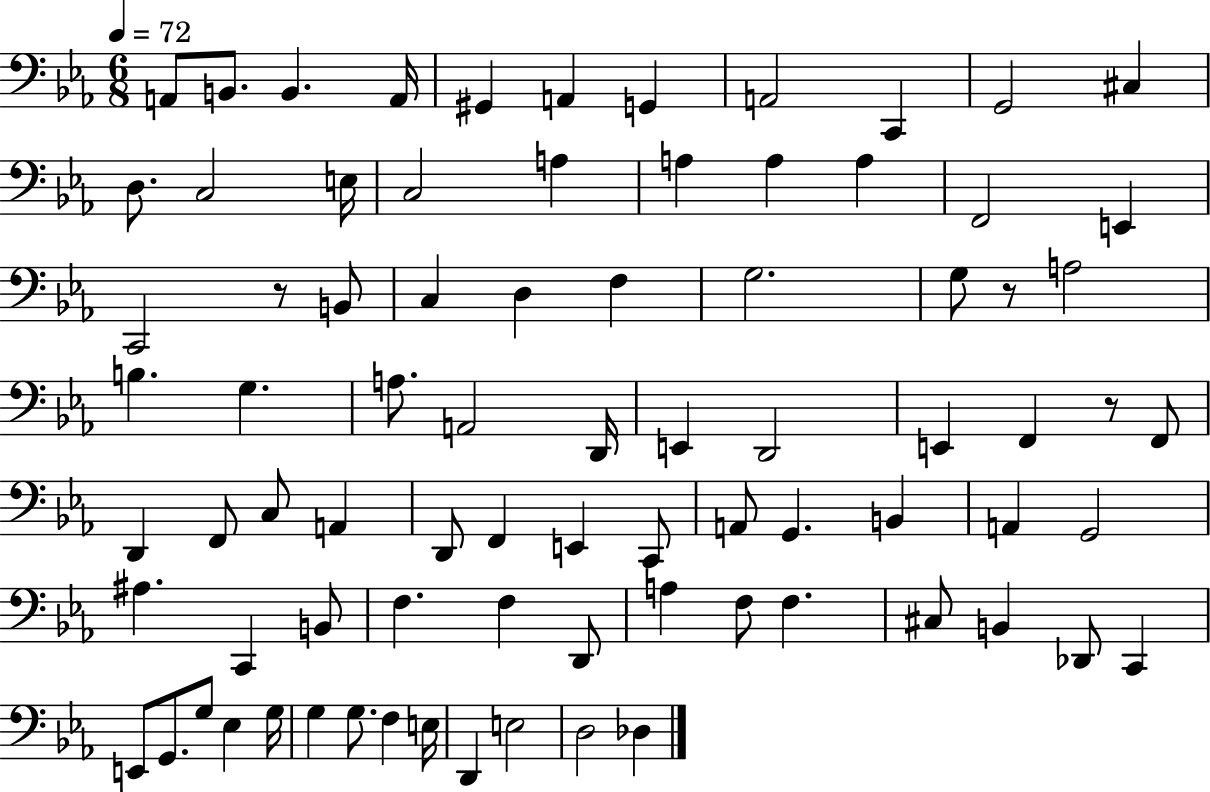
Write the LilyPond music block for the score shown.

{
  \clef bass
  \numericTimeSignature
  \time 6/8
  \key ees \major
  \tempo 4 = 72
  a,8 b,8. b,4. a,16 | gis,4 a,4 g,4 | a,2 c,4 | g,2 cis4 | \break d8. c2 e16 | c2 a4 | a4 a4 a4 | f,2 e,4 | \break c,2 r8 b,8 | c4 d4 f4 | g2. | g8 r8 a2 | \break b4. g4. | a8. a,2 d,16 | e,4 d,2 | e,4 f,4 r8 f,8 | \break d,4 f,8 c8 a,4 | d,8 f,4 e,4 c,8 | a,8 g,4. b,4 | a,4 g,2 | \break ais4. c,4 b,8 | f4. f4 d,8 | a4 f8 f4. | cis8 b,4 des,8 c,4 | \break e,8 g,8. g8 ees4 g16 | g4 g8. f4 e16 | d,4 e2 | d2 des4 | \break \bar "|."
}